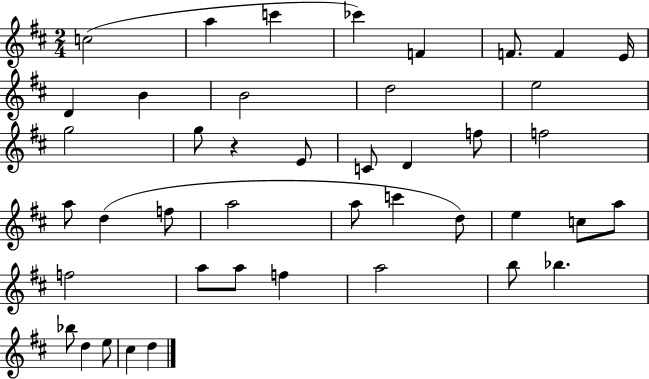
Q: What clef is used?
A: treble